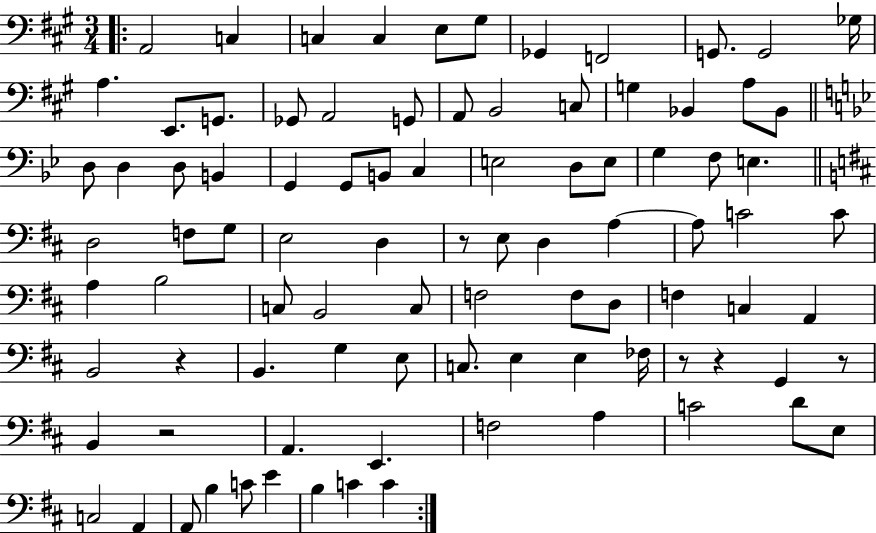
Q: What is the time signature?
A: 3/4